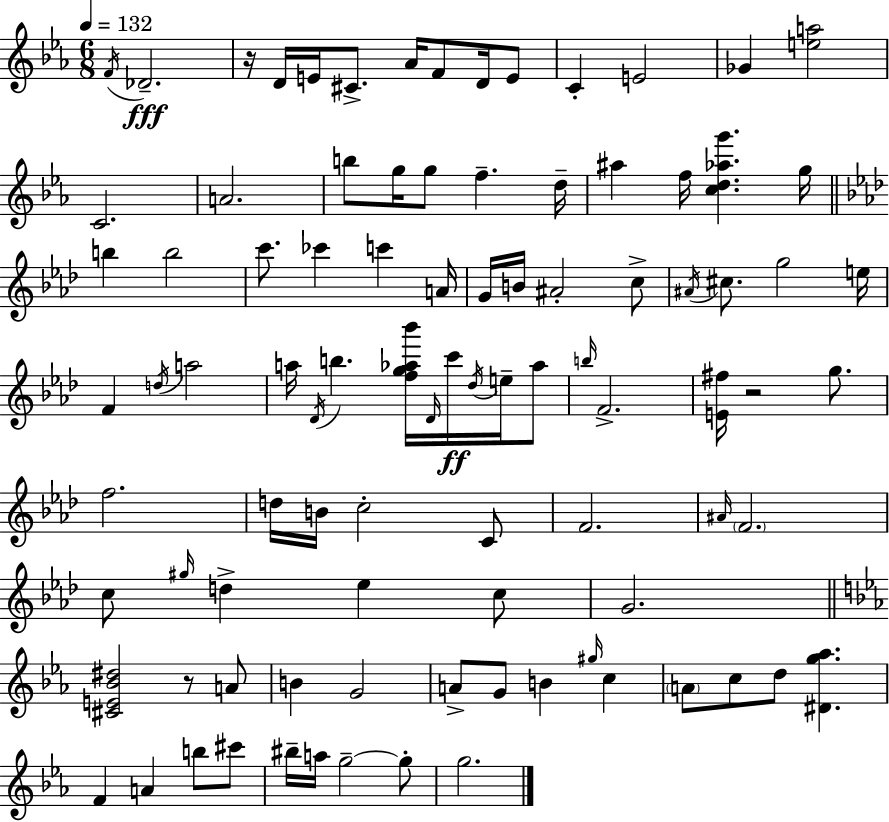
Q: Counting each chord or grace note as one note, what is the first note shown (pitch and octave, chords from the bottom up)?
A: F4